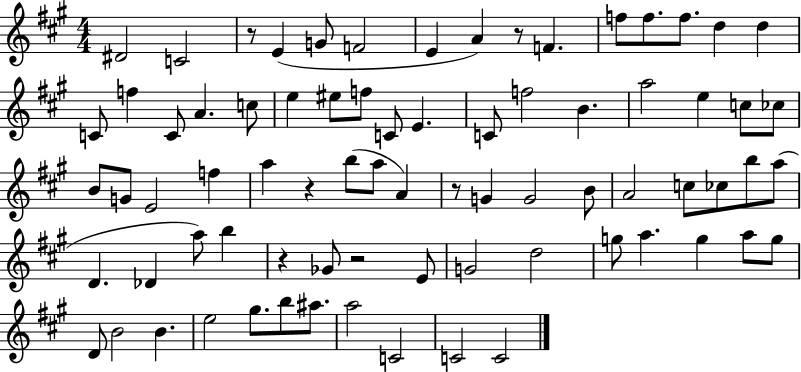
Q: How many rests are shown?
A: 6